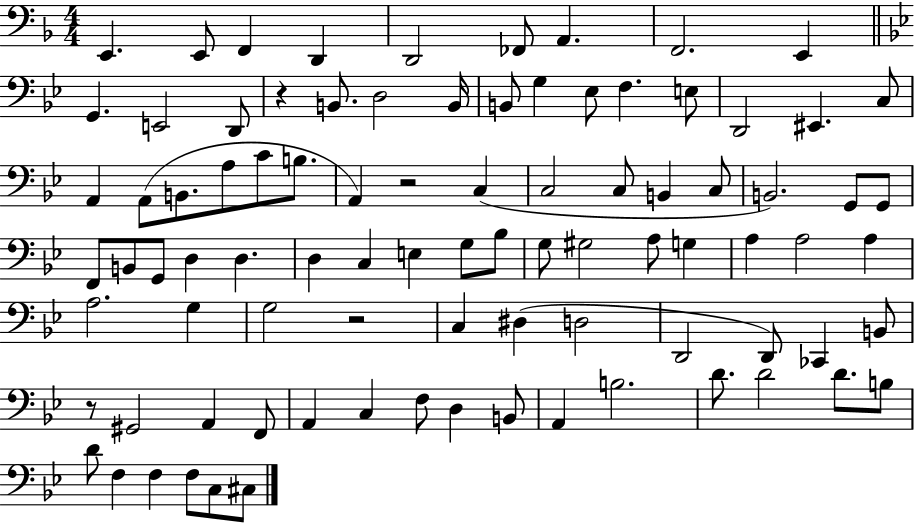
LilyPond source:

{
  \clef bass
  \numericTimeSignature
  \time 4/4
  \key f \major
  e,4. e,8 f,4 d,4 | d,2 fes,8 a,4. | f,2. e,4 | \bar "||" \break \key bes \major g,4. e,2 d,8 | r4 b,8. d2 b,16 | b,8 g4 ees8 f4. e8 | d,2 eis,4. c8 | \break a,4 a,8( b,8. a8 c'8 b8. | a,4) r2 c4( | c2 c8 b,4 c8 | b,2.) g,8 g,8 | \break f,8 b,8 g,8 d4 d4. | d4 c4 e4 g8 bes8 | g8 gis2 a8 g4 | a4 a2 a4 | \break a2. g4 | g2 r2 | c4 dis4( d2 | d,2 d,8) ces,4 b,8 | \break r8 gis,2 a,4 f,8 | a,4 c4 f8 d4 b,8 | a,4 b2. | d'8. d'2 d'8. b8 | \break d'8 f4 f4 f8 c8 cis8 | \bar "|."
}